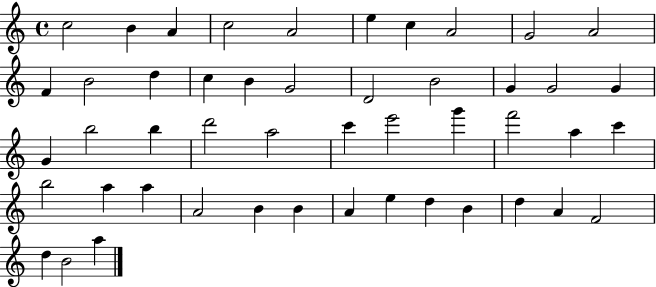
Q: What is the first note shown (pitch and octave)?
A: C5